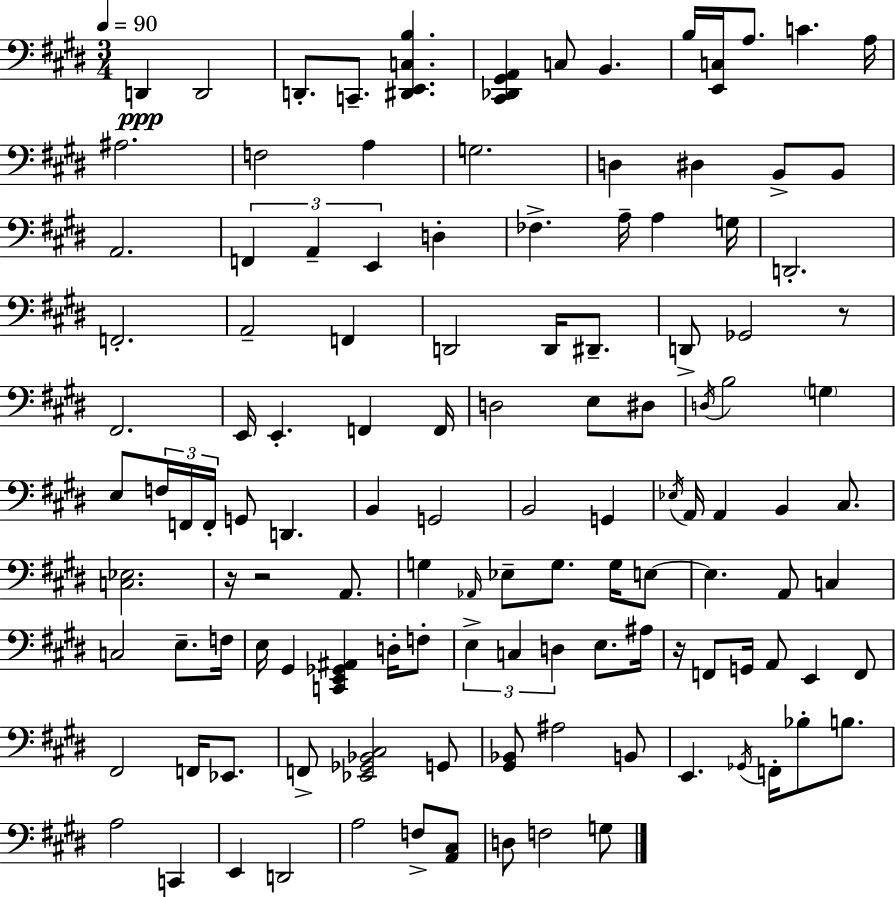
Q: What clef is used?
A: bass